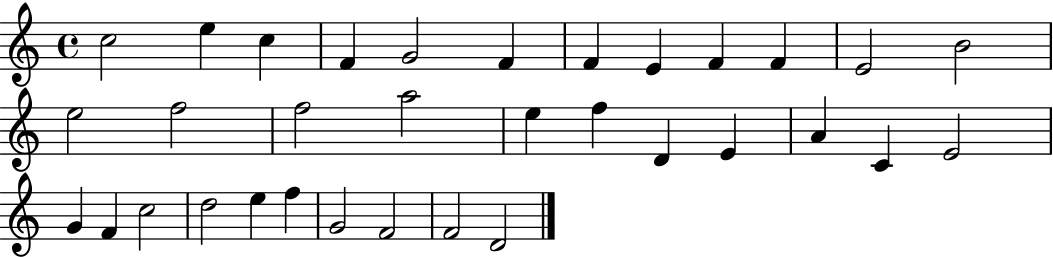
X:1
T:
M:C
L:1/8
K:C
c4 e2 c2 | F2 G4 F2 | F2 E2 F2 F2 | E4 B4 |
e4 f4 | f4 a4 | e2 f2 D2 E2 | A2 C2 E4 |
G2 F2 c4 | d4 e2 f2 | G4 F4 | F4 D4 |]